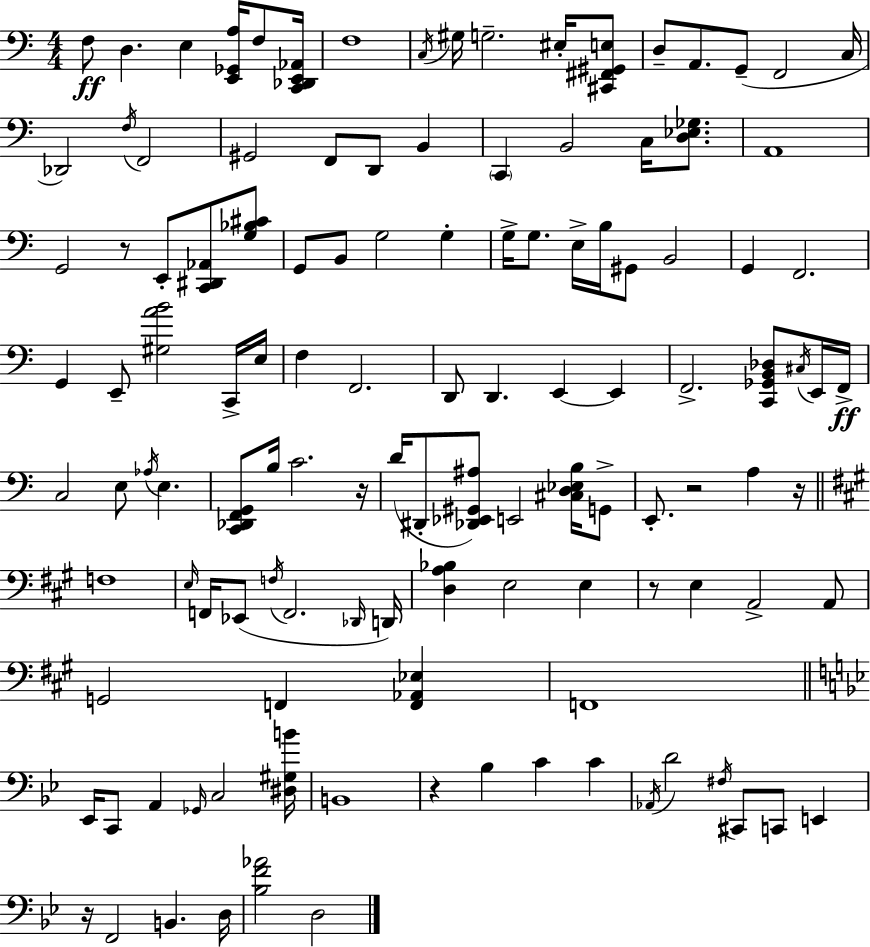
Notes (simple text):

F3/e D3/q. E3/q [E2,Gb2,A3]/s F3/e [C2,Db2,E2,Ab2]/s F3/w {C3/s} G#3/s G3/h. E#3/s [C#2,F#2,G#2,E3]/e D3/e A2/e. G2/e F2/h C3/s Db2/h {F3/s} F2/h G#2/h F2/e D2/e B2/q C2/q B2/h C3/s [D3,Eb3,Gb3]/e. A2/w G2/h R/e E2/e [C2,D#2,Ab2]/e [G3,Bb3,C#4]/e G2/e B2/e G3/h G3/q G3/s G3/e. E3/s B3/s G#2/e B2/h G2/q F2/h. G2/q E2/e [G#3,A4,B4]/h C2/s E3/s F3/q F2/h. D2/e D2/q. E2/q E2/q F2/h. [C2,Gb2,B2,Db3]/e {C#3/s} E2/s F2/s C3/h E3/e {Ab3/s} E3/q. [C2,Db2,F2,G2]/e B3/s C4/h. R/s D4/s D#2/e [Db2,Eb2,G#2,A#3]/e E2/h [C#3,D3,Eb3,B3]/s G2/e E2/e. R/h A3/q R/s F3/w {E3/s} F2/s Eb2/e {F3/s} F2/h. {Db2/s} D2/s [D3,A3,Bb3]/q E3/h E3/q R/e E3/q A2/h A2/e G2/h F2/q [F2,Ab2,Eb3]/q F2/w Eb2/s C2/e A2/q {Gb2/s} C3/h [D#3,G#3,B4]/s B2/w R/q Bb3/q C4/q C4/q {Ab2/s} D4/h {F#3/s} C#2/e C2/e E2/q R/s F2/h B2/q. D3/s [Bb3,F4,Ab4]/h D3/h